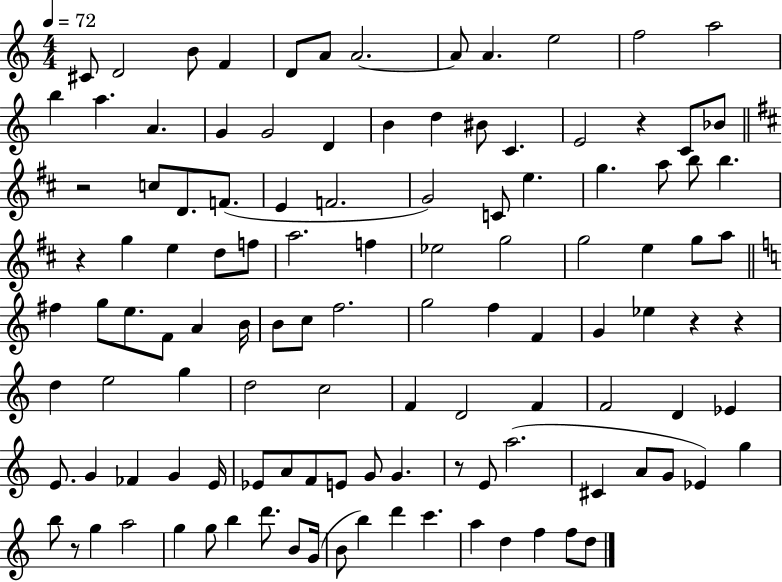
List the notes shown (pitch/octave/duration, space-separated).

C#4/e D4/h B4/e F4/q D4/e A4/e A4/h. A4/e A4/q. E5/h F5/h A5/h B5/q A5/q. A4/q. G4/q G4/h D4/q B4/q D5/q B#4/e C4/q. E4/h R/q C4/e Bb4/e R/h C5/e D4/e. F4/e. E4/q F4/h. G4/h C4/e E5/q. G5/q. A5/e B5/e B5/q. R/q G5/q E5/q D5/e F5/e A5/h. F5/q Eb5/h G5/h G5/h E5/q G5/e A5/e F#5/q G5/e E5/e. F4/e A4/q B4/s B4/e C5/e F5/h. G5/h F5/q F4/q G4/q Eb5/q R/q R/q D5/q E5/h G5/q D5/h C5/h F4/q D4/h F4/q F4/h D4/q Eb4/q E4/e. G4/q Fb4/q G4/q E4/s Eb4/e A4/e F4/e E4/e G4/e G4/q. R/e E4/e A5/h. C#4/q A4/e G4/e Eb4/q G5/q B5/e R/e G5/q A5/h G5/q G5/e B5/q D6/e. B4/e G4/s B4/e B5/q D6/q C6/q. A5/q D5/q F5/q F5/e D5/e